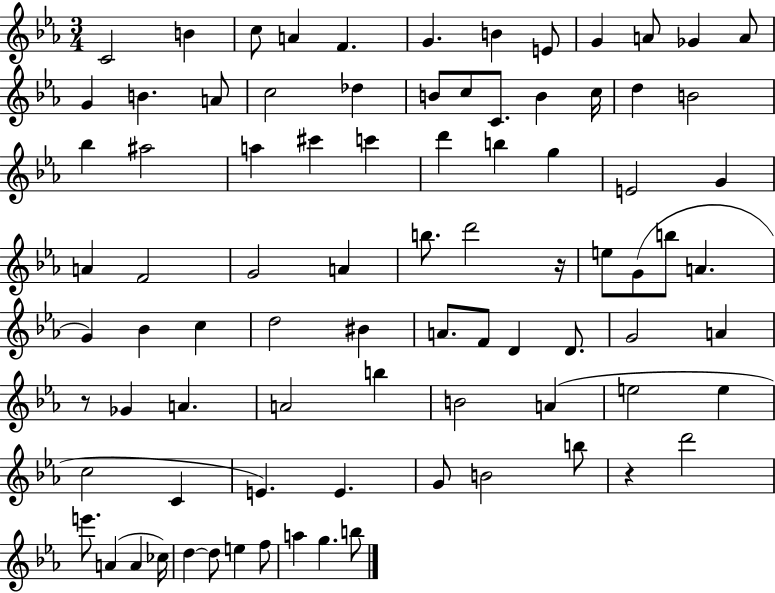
{
  \clef treble
  \numericTimeSignature
  \time 3/4
  \key ees \major
  c'2 b'4 | c''8 a'4 f'4. | g'4. b'4 e'8 | g'4 a'8 ges'4 a'8 | \break g'4 b'4. a'8 | c''2 des''4 | b'8 c''8 c'8. b'4 c''16 | d''4 b'2 | \break bes''4 ais''2 | a''4 cis'''4 c'''4 | d'''4 b''4 g''4 | e'2 g'4 | \break a'4 f'2 | g'2 a'4 | b''8. d'''2 r16 | e''8 g'8( b''8 a'4. | \break g'4) bes'4 c''4 | d''2 bis'4 | a'8. f'8 d'4 d'8. | g'2 a'4 | \break r8 ges'4 a'4. | a'2 b''4 | b'2 a'4( | e''2 e''4 | \break c''2 c'4 | e'4.) e'4. | g'8 b'2 b''8 | r4 d'''2 | \break e'''8. a'4( a'4 ces''16) | d''4~ d''8 e''4 f''8 | a''4 g''4. b''8 | \bar "|."
}